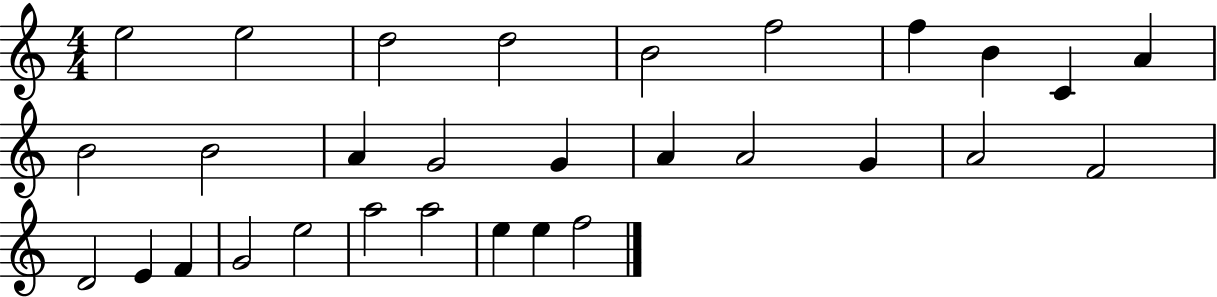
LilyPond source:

{
  \clef treble
  \numericTimeSignature
  \time 4/4
  \key c \major
  e''2 e''2 | d''2 d''2 | b'2 f''2 | f''4 b'4 c'4 a'4 | \break b'2 b'2 | a'4 g'2 g'4 | a'4 a'2 g'4 | a'2 f'2 | \break d'2 e'4 f'4 | g'2 e''2 | a''2 a''2 | e''4 e''4 f''2 | \break \bar "|."
}